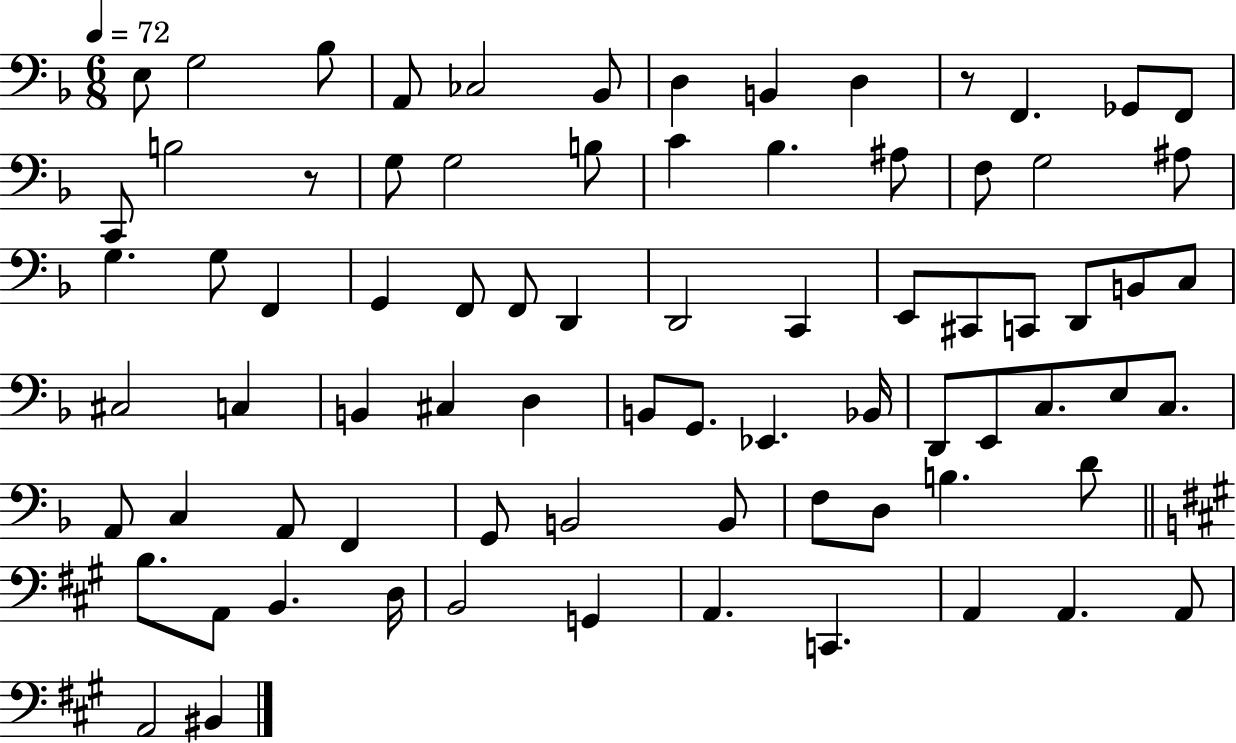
E3/e G3/h Bb3/e A2/e Cb3/h Bb2/e D3/q B2/q D3/q R/e F2/q. Gb2/e F2/e C2/e B3/h R/e G3/e G3/h B3/e C4/q Bb3/q. A#3/e F3/e G3/h A#3/e G3/q. G3/e F2/q G2/q F2/e F2/e D2/q D2/h C2/q E2/e C#2/e C2/e D2/e B2/e C3/e C#3/h C3/q B2/q C#3/q D3/q B2/e G2/e. Eb2/q. Bb2/s D2/e E2/e C3/e. E3/e C3/e. A2/e C3/q A2/e F2/q G2/e B2/h B2/e F3/e D3/e B3/q. D4/e B3/e. A2/e B2/q. D3/s B2/h G2/q A2/q. C2/q. A2/q A2/q. A2/e A2/h B#2/q